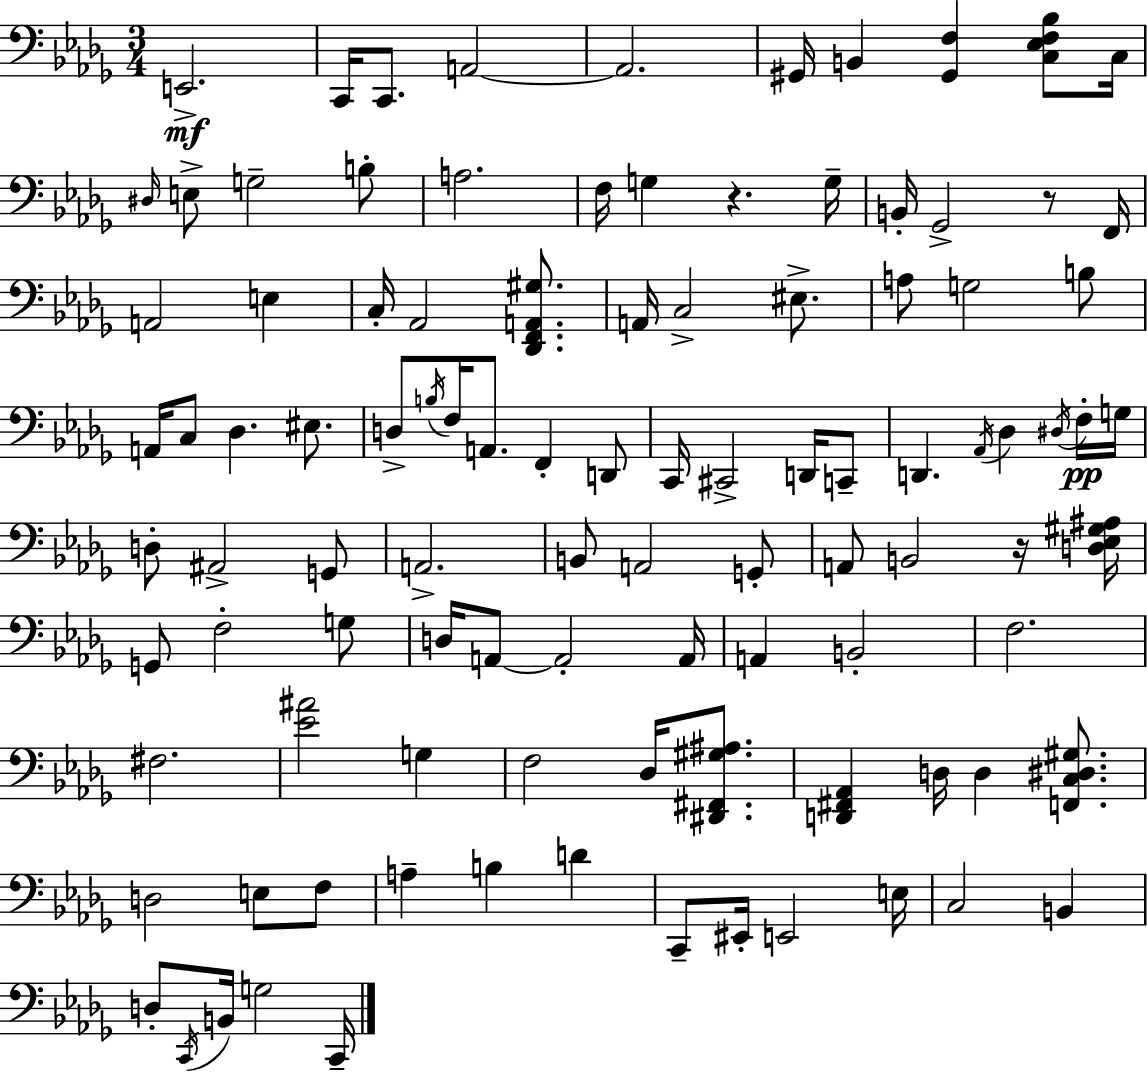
X:1
T:
M:3/4
L:1/8
K:Bbm clef=bass
!mf!!accent!=E,,6 | C,,/2 C,,3/2 =A,,4- | =A,,6 | ^G,,/2 =B,,2 [^G,,F,]2 [C,E,F,_B,] C,/2 |
{^D,/2} !accent!=E, !tenuto!=G,4 .=B, | =A,6 | F,/2 =G,2 z3 !tenuto!=G,/2 | .=B,,/2 !accent!G,,4 z F,,/2 |
=A,,4 =E,2 | .C,/2 A,,4 [D,,F,,=A,,^G,]3/2 | =A,,/2 !accent!C,4 !accent!^E,3/2 | =A, =G,4 =B, |
=A,,/2 C, D,3 ^E,3/2 | !accent!=D, {/=B,/2} F,/2 =A,,3/2 .F,,2 =D,, | C,,/2 !accent!^C,,4 =D,,/2 !tenuto!=C,, | =D,,3 {/A,,/2} _D,2 {/^D,/2} !pp!.F,/2 =G,/2 |
.=D, !accent!^A,,4 =G,, | !accent!=A,,6 | =B,, =A,,4 .=G,, | =A,, =B,,4 z/2 [=D,E,^G,^A,]/2 |
=G,, .F,4 =G, | =D,/2 =A,,- .=A,,4 =A,,/2 | =A,,2 .=B,,4 | F,6 |
^F,6 | [E^A]4 =G,2 | F,4 D,/2 [^D,,^F,,^G,^A,]3/2 | [=D,,^F,,A,,]2 =D,/2 =D,2 [=F,,C,^D,^G,]3/2 |
=D,4 =E, F, | !tenuto!=A,2 =B,2 =D2 | !tenuto!C,, .^E,,/2 =E,,4 =E,/2 | C,4 =B,,2 |
.=D, {/C,,/2} =B,,/2 =G,4 !tenuto!C,,/2 |]